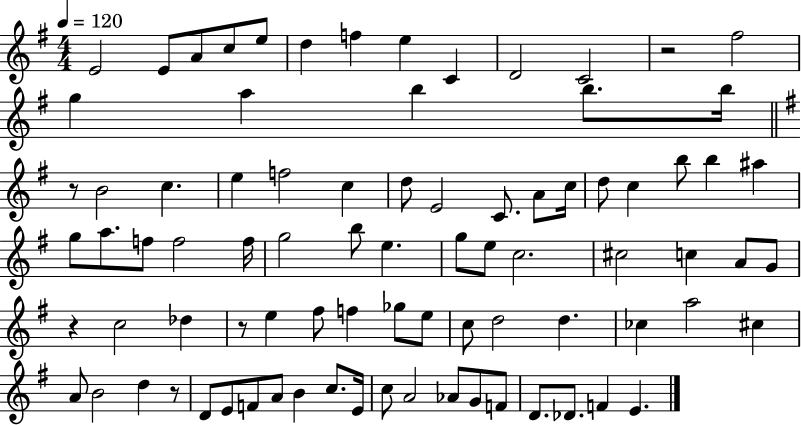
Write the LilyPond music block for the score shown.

{
  \clef treble
  \numericTimeSignature
  \time 4/4
  \key g \major
  \tempo 4 = 120
  e'2 e'8 a'8 c''8 e''8 | d''4 f''4 e''4 c'4 | d'2 c'2 | r2 fis''2 | \break g''4 a''4 b''4 b''8. b''16 | \bar "||" \break \key e \minor r8 b'2 c''4. | e''4 f''2 c''4 | d''8 e'2 c'8. a'8 c''16 | d''8 c''4 b''8 b''4 ais''4 | \break g''8 a''8. f''8 f''2 f''16 | g''2 b''8 e''4. | g''8 e''8 c''2. | cis''2 c''4 a'8 g'8 | \break r4 c''2 des''4 | r8 e''4 fis''8 f''4 ges''8 e''8 | c''8 d''2 d''4. | ces''4 a''2 cis''4 | \break a'8 b'2 d''4 r8 | d'8 e'8 f'8 a'8 b'4 c''8. e'16 | c''8 a'2 aes'8 g'8 f'8 | d'8. des'8. f'4 e'4. | \break \bar "|."
}